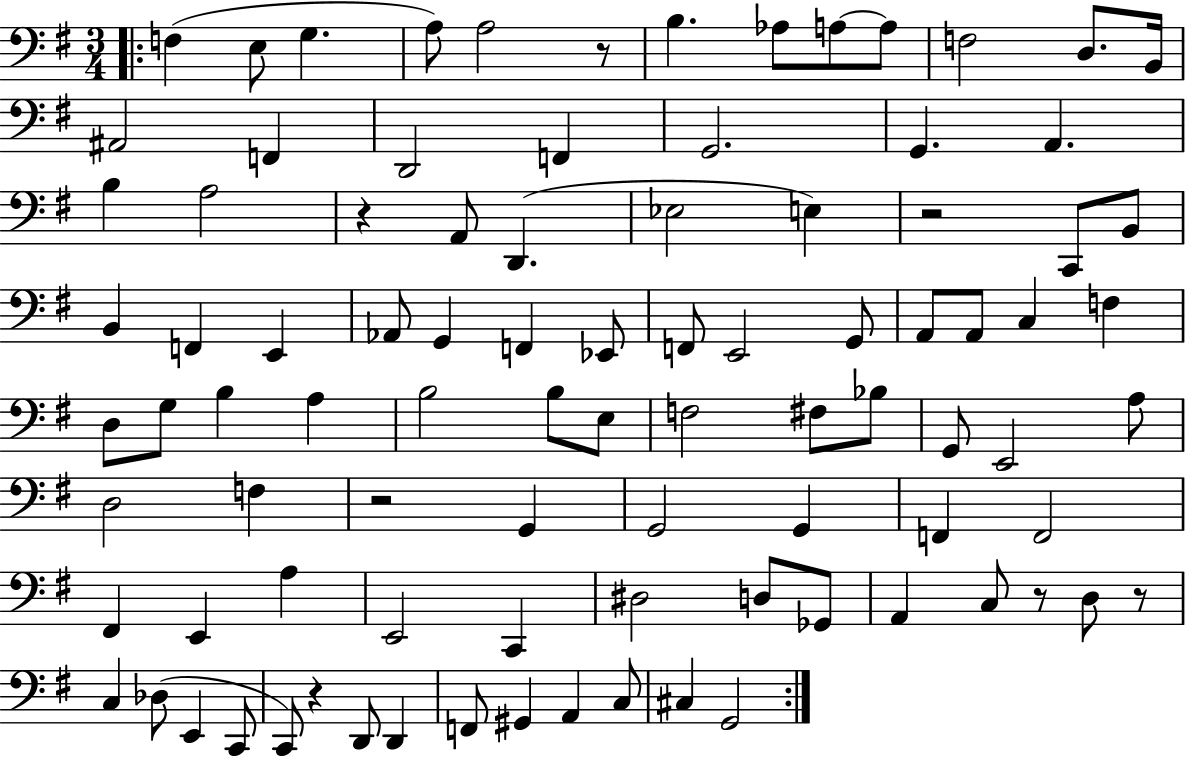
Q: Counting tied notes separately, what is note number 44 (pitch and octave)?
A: B3